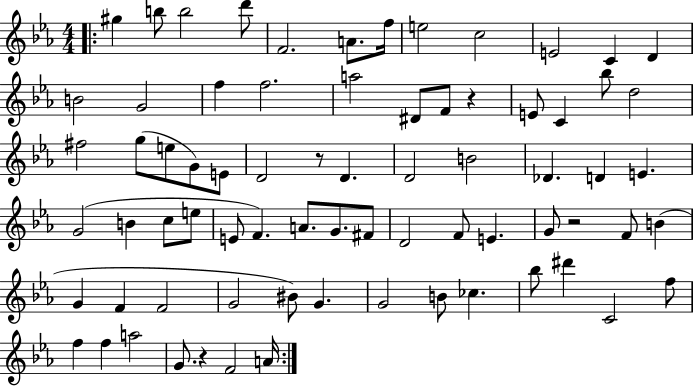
{
  \clef treble
  \numericTimeSignature
  \time 4/4
  \key ees \major
  \repeat volta 2 { \bar ".|:" gis''4 b''8 b''2 d'''8 | f'2. a'8. f''16 | e''2 c''2 | e'2 c'4 d'4 | \break b'2 g'2 | f''4 f''2. | a''2 dis'8 f'8 r4 | e'8 c'4 bes''8 d''2 | \break fis''2 g''8( e''8 g'8) e'8 | d'2 r8 d'4. | d'2 b'2 | des'4. d'4 e'4. | \break g'2( b'4 c''8 e''8 | e'8 f'4.) a'8. g'8. fis'8 | d'2 f'8 e'4. | g'8 r2 f'8 b'4( | \break g'4 f'4 f'2 | g'2 bis'8) g'4. | g'2 b'8 ces''4. | bes''8 dis'''4 c'2 f''8 | \break f''4 f''4 a''2 | g'8. r4 f'2 a'16 | }
}